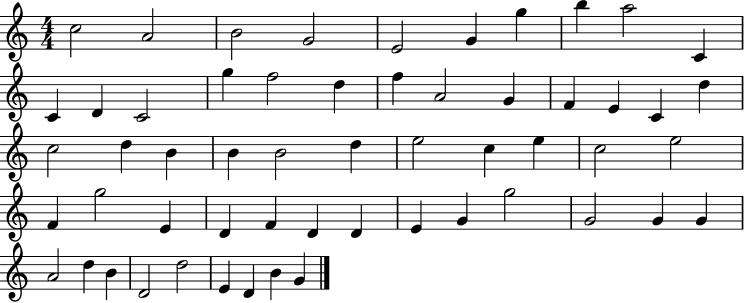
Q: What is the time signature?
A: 4/4